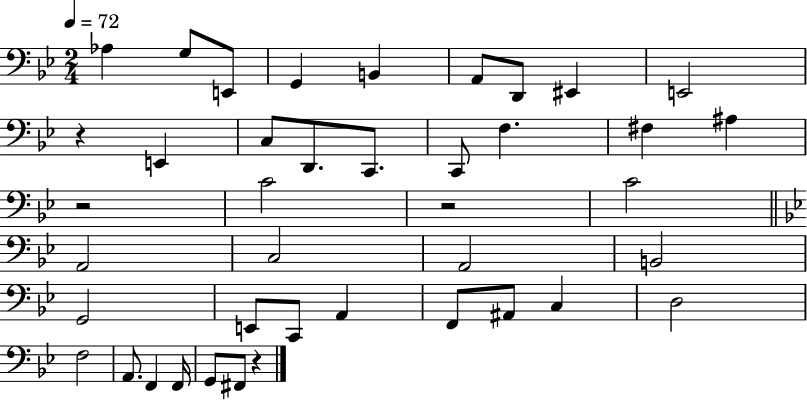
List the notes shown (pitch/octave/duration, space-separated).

Ab3/q G3/e E2/e G2/q B2/q A2/e D2/e E#2/q E2/h R/q E2/q C3/e D2/e. C2/e. C2/e F3/q. F#3/q A#3/q R/h C4/h R/h C4/h A2/h C3/h A2/h B2/h G2/h E2/e C2/e A2/q F2/e A#2/e C3/q D3/h F3/h A2/e. F2/q F2/s G2/e F#2/e R/q